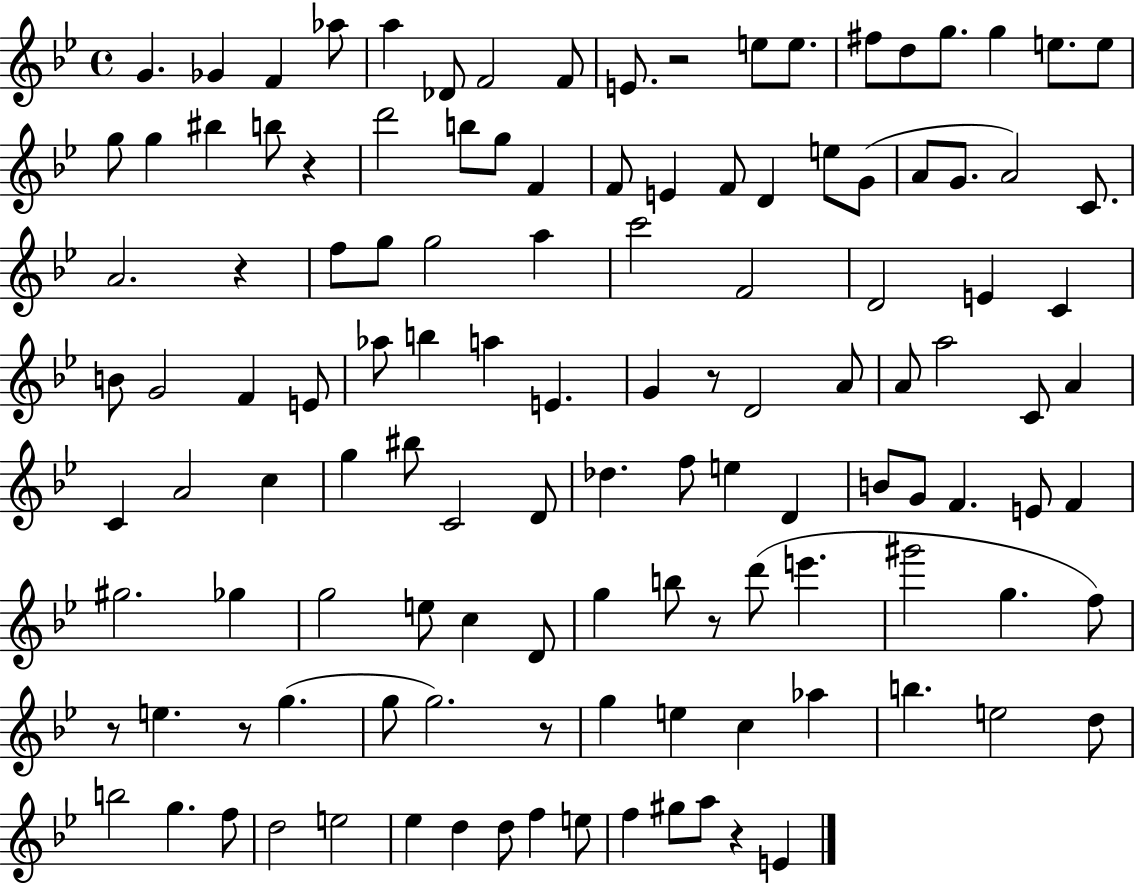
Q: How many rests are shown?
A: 9